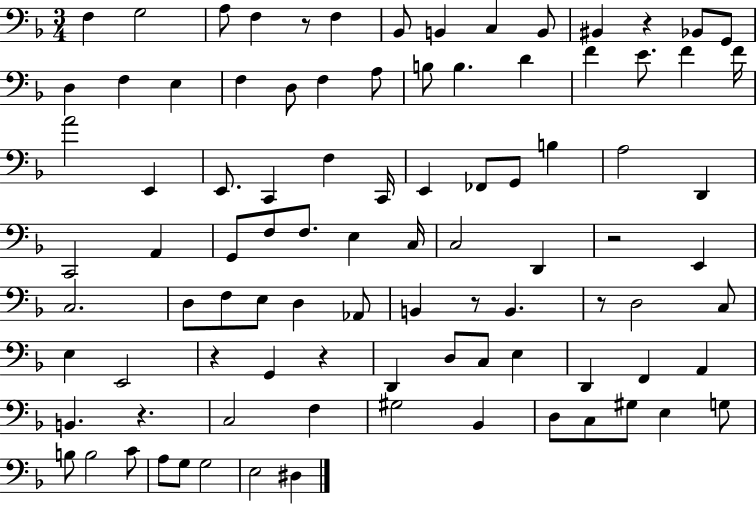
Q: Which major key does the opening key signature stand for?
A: F major